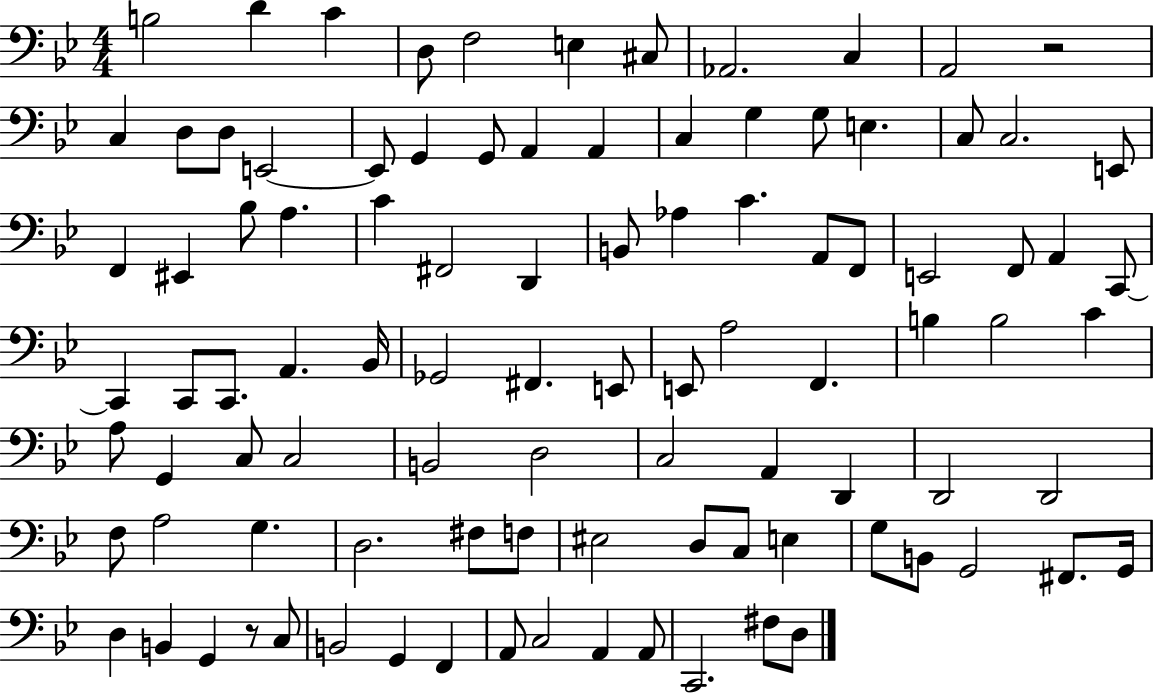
B3/h D4/q C4/q D3/e F3/h E3/q C#3/e Ab2/h. C3/q A2/h R/h C3/q D3/e D3/e E2/h E2/e G2/q G2/e A2/q A2/q C3/q G3/q G3/e E3/q. C3/e C3/h. E2/e F2/q E#2/q Bb3/e A3/q. C4/q F#2/h D2/q B2/e Ab3/q C4/q. A2/e F2/e E2/h F2/e A2/q C2/e C2/q C2/e C2/e. A2/q. Bb2/s Gb2/h F#2/q. E2/e E2/e A3/h F2/q. B3/q B3/h C4/q A3/e G2/q C3/e C3/h B2/h D3/h C3/h A2/q D2/q D2/h D2/h F3/e A3/h G3/q. D3/h. F#3/e F3/e E#3/h D3/e C3/e E3/q G3/e B2/e G2/h F#2/e. G2/s D3/q B2/q G2/q R/e C3/e B2/h G2/q F2/q A2/e C3/h A2/q A2/e C2/h. F#3/e D3/e